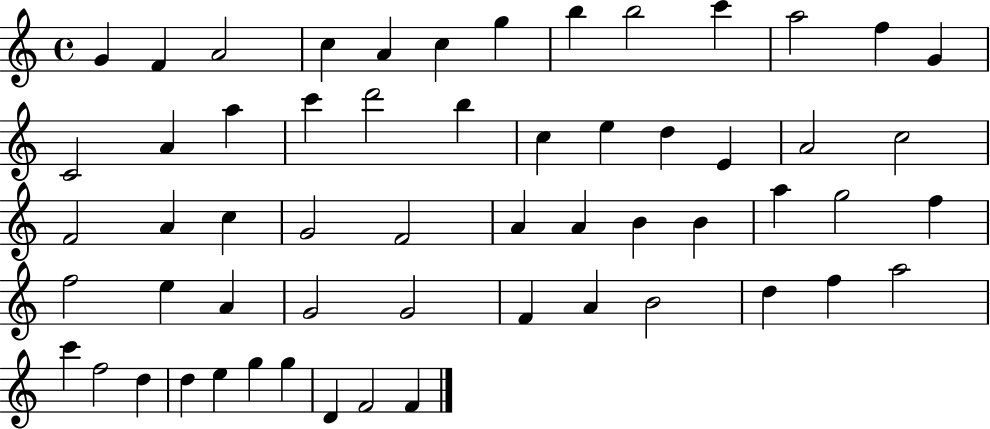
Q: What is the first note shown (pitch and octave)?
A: G4